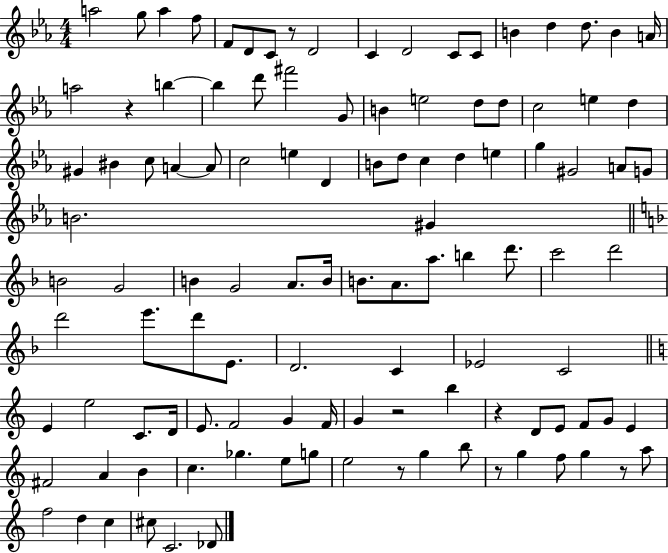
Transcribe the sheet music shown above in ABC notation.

X:1
T:
M:4/4
L:1/8
K:Eb
=a4 g =a2 f | F D C z D4 | C2 D4 C C | =B2 d2 d3/2 =B2 =A/2 |
=a4 z2 =b2- | =b2 d' ^f'4 G | =B2 =e4 d d | c4 =e2 d2 |
^G2 ^B2 c =A2- =A | c4 =e2 D2 | =B d c2 d2 =e2 | g2 ^G4 =A =G |
=B6 ^G2 ||
K:Dm
=B4 G4 | =B2 G4 A3/2 =B/2 | =B3/2 A3/2 a3/2 =b2 d'3/2 | c'4 d'4 |
d'4 e'3/2 d' E3/2 | D6 C2 | _E4 C4 ||
K:C
E2 e4 C3/2 D/2 | E3/2 F4 G2 F/2 | G2 z4 b2 | z2 D E F G E2 |
^F4 A2 B2 | c3 _g3 e =g | e4 z g2 b | z g2 f g2 z a |
f4 d2 c2 | ^c =C6 _D |]